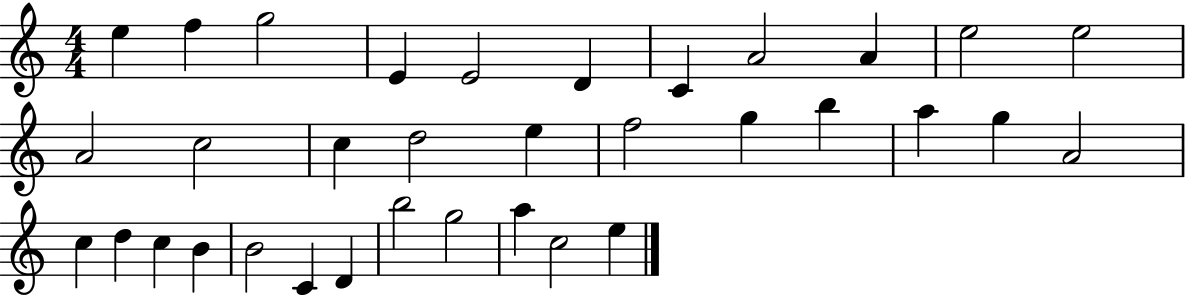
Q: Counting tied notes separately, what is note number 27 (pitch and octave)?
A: B4